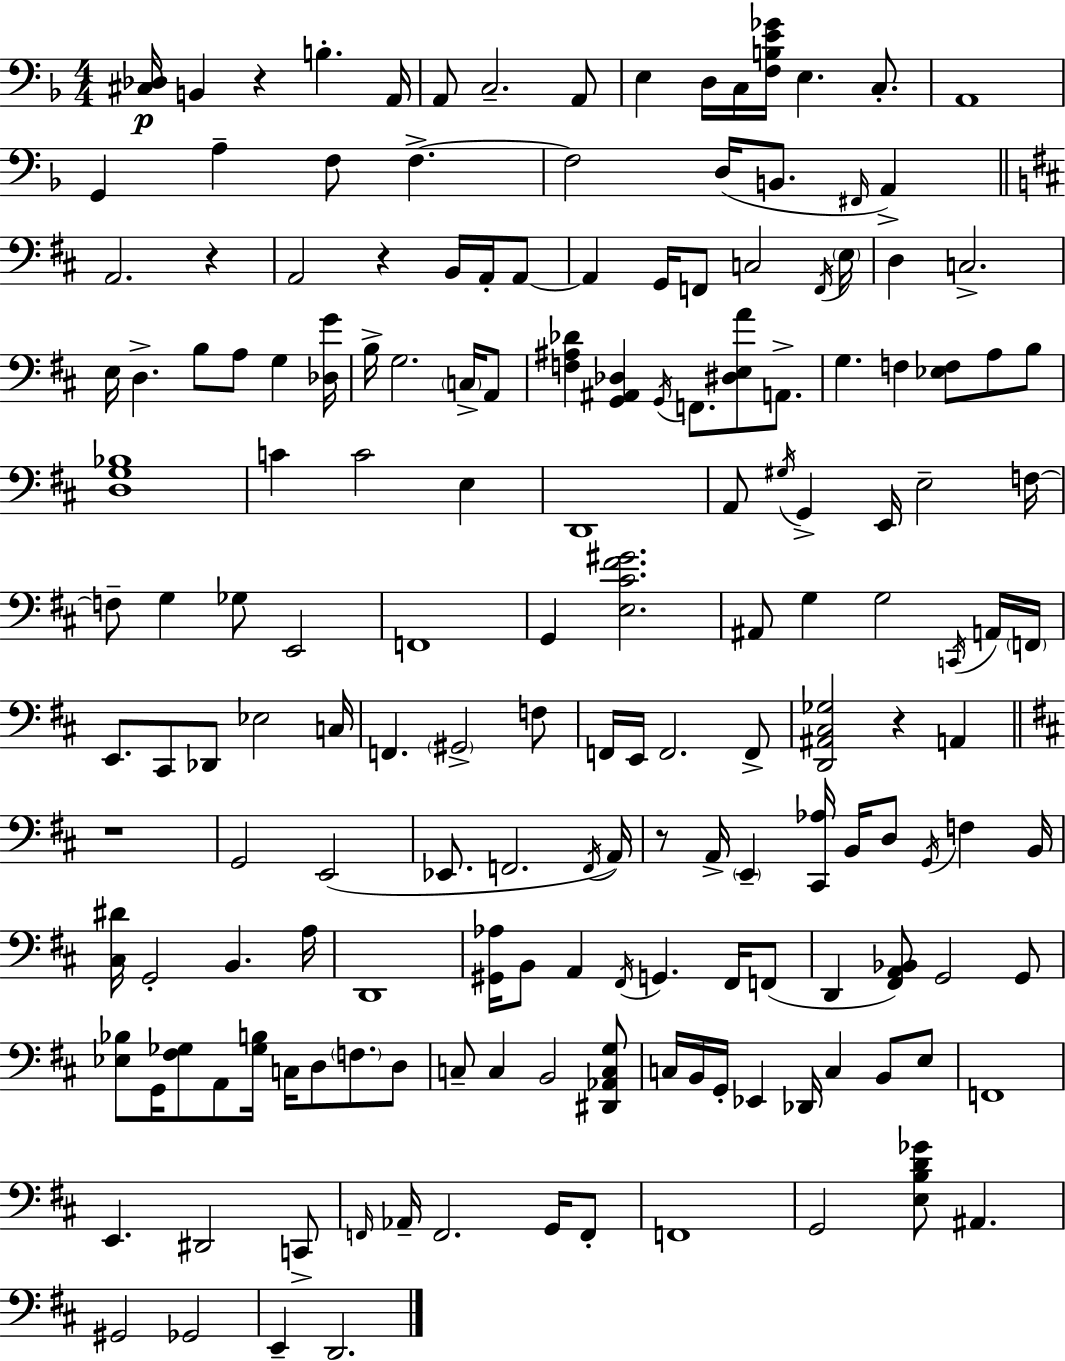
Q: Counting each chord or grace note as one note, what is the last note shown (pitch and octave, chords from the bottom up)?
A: D2